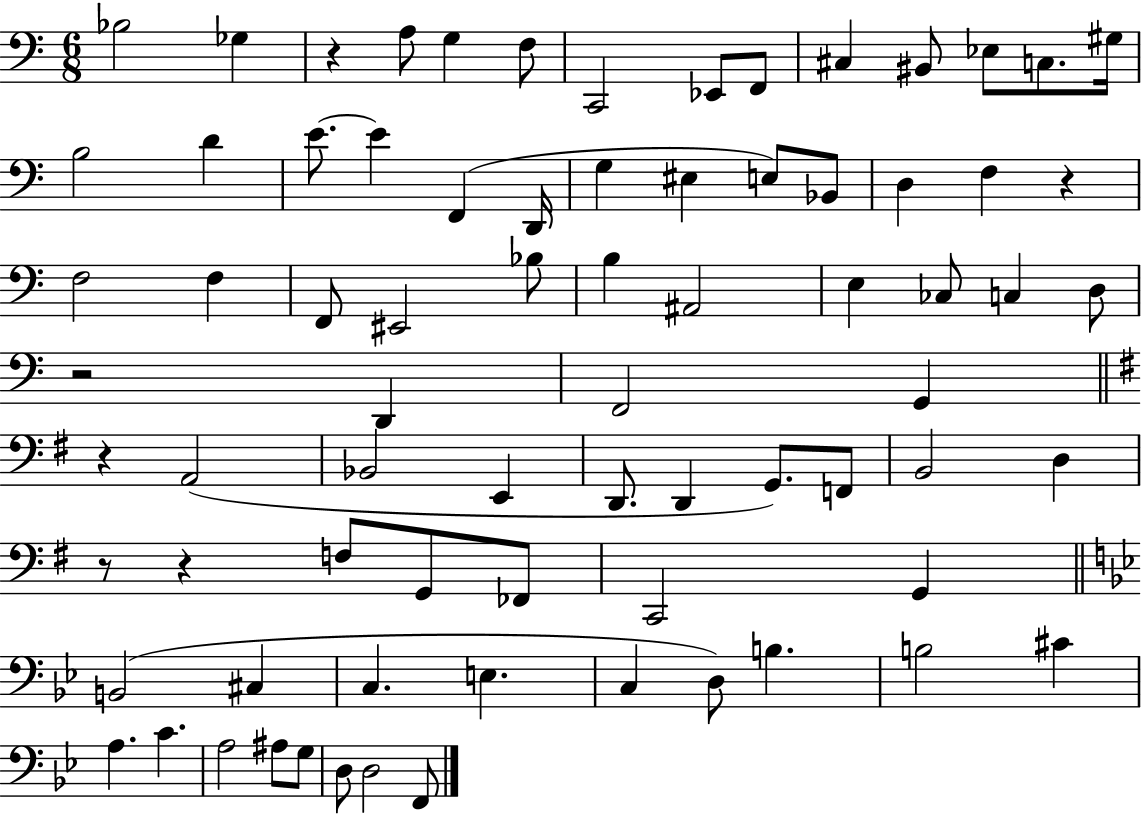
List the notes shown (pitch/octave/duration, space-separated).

Bb3/h Gb3/q R/q A3/e G3/q F3/e C2/h Eb2/e F2/e C#3/q B#2/e Eb3/e C3/e. G#3/s B3/h D4/q E4/e. E4/q F2/q D2/s G3/q E#3/q E3/e Bb2/e D3/q F3/q R/q F3/h F3/q F2/e E#2/h Bb3/e B3/q A#2/h E3/q Cb3/e C3/q D3/e R/h D2/q F2/h G2/q R/q A2/h Bb2/h E2/q D2/e. D2/q G2/e. F2/e B2/h D3/q R/e R/q F3/e G2/e Fb2/e C2/h G2/q B2/h C#3/q C3/q. E3/q. C3/q D3/e B3/q. B3/h C#4/q A3/q. C4/q. A3/h A#3/e G3/e D3/e D3/h F2/e